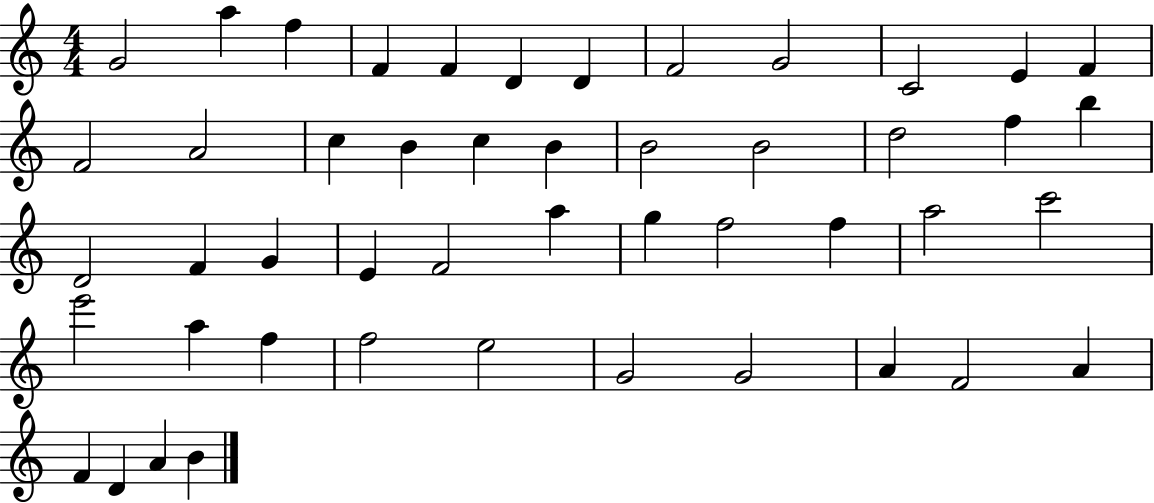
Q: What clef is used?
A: treble